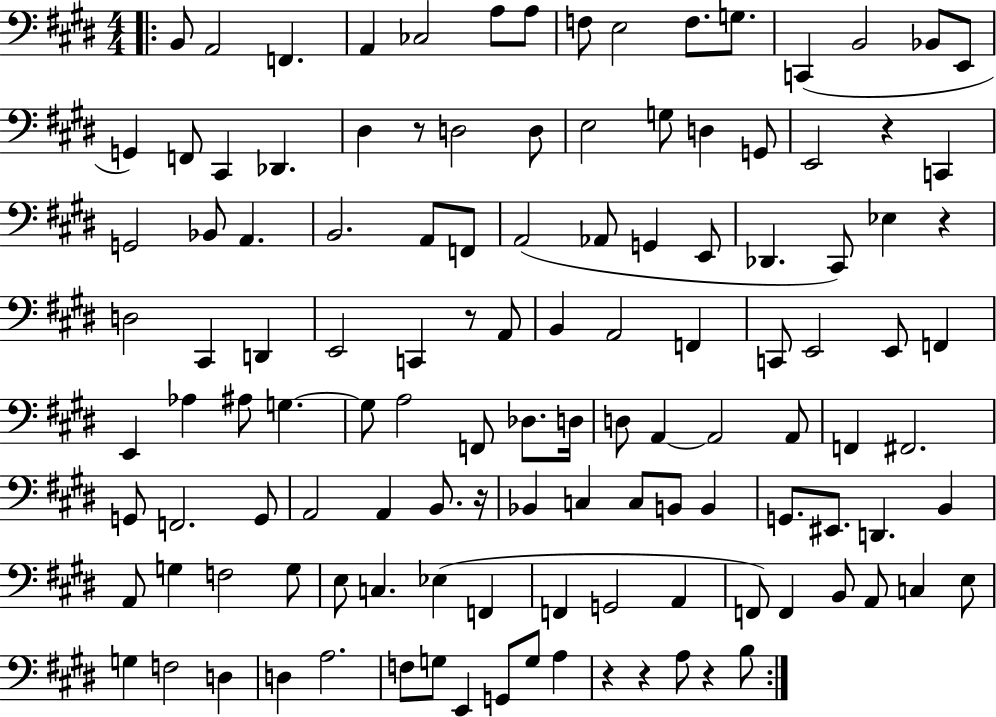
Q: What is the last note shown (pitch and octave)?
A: B3